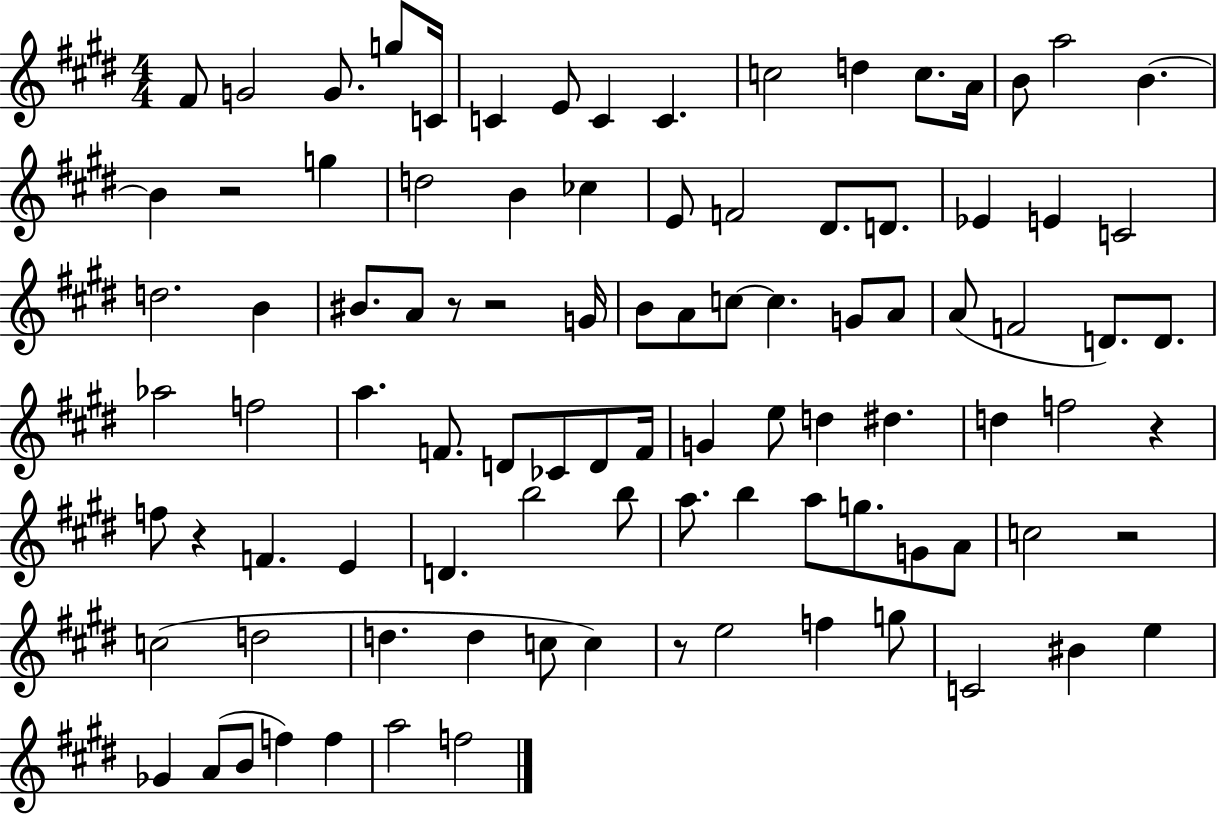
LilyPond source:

{
  \clef treble
  \numericTimeSignature
  \time 4/4
  \key e \major
  fis'8 g'2 g'8. g''8 c'16 | c'4 e'8 c'4 c'4. | c''2 d''4 c''8. a'16 | b'8 a''2 b'4.~ | \break b'4 r2 g''4 | d''2 b'4 ces''4 | e'8 f'2 dis'8. d'8. | ees'4 e'4 c'2 | \break d''2. b'4 | bis'8. a'8 r8 r2 g'16 | b'8 a'8 c''8~ c''4. g'8 a'8 | a'8( f'2 d'8.) d'8. | \break aes''2 f''2 | a''4. f'8. d'8 ces'8 d'8 f'16 | g'4 e''8 d''4 dis''4. | d''4 f''2 r4 | \break f''8 r4 f'4. e'4 | d'4. b''2 b''8 | a''8. b''4 a''8 g''8. g'8 a'8 | c''2 r2 | \break c''2( d''2 | d''4. d''4 c''8 c''4) | r8 e''2 f''4 g''8 | c'2 bis'4 e''4 | \break ges'4 a'8( b'8 f''4) f''4 | a''2 f''2 | \bar "|."
}